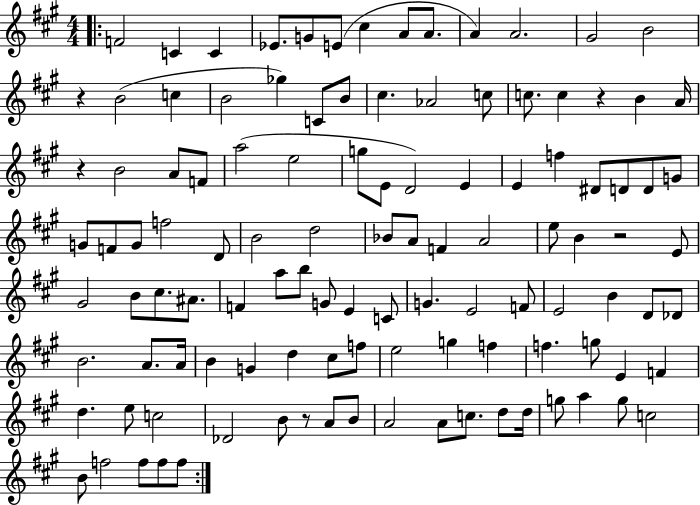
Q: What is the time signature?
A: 4/4